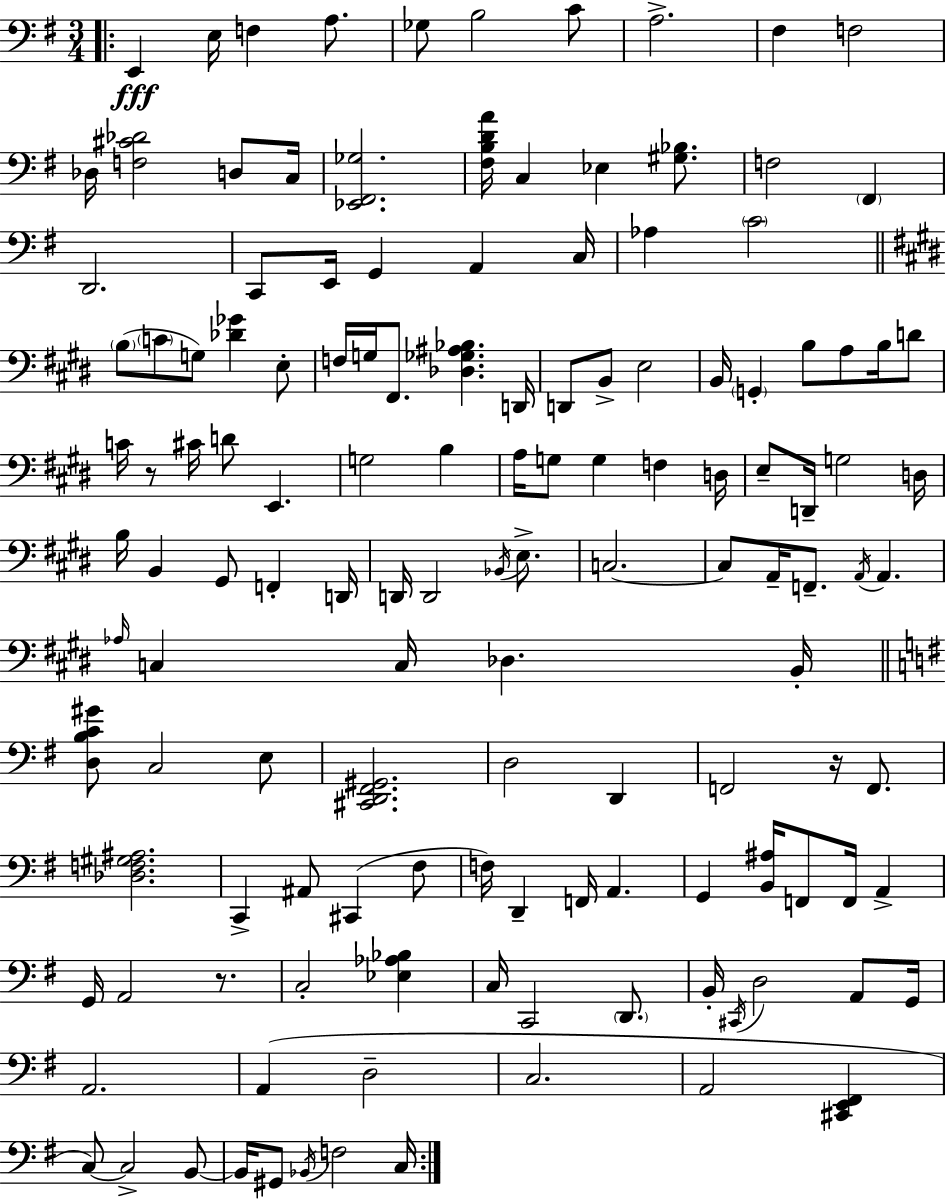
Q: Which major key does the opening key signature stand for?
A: G major